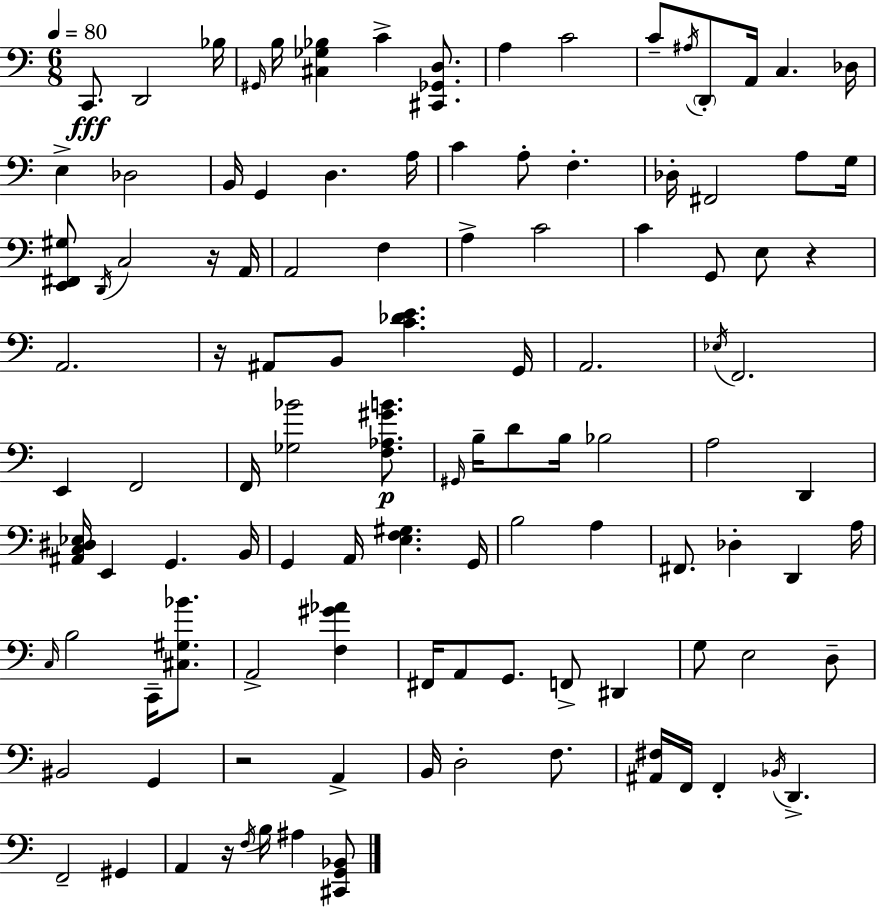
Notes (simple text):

C2/e. D2/h Bb3/s {G#2/s} B3/s [C#3,Gb3,Bb3]/q C4/q [C#2,Gb2,D3]/e. A3/q C4/h C4/e {A#3/s} D2/e A2/s C3/q. Db3/s E3/q Db3/h B2/s G2/q D3/q. A3/s C4/q A3/e F3/q. Db3/s F#2/h A3/e G3/s [E2,F#2,G#3]/e {D2/s} C3/h R/s A2/s A2/h F3/q A3/q C4/h C4/q G2/e E3/e R/q A2/h. R/s A#2/e B2/e [C4,Db4,E4]/q. G2/s A2/h. {Eb3/s} F2/h. E2/q F2/h F2/s [Gb3,Bb4]/h [F3,Ab3,G#4,B4]/e. {G#2/s} B3/s D4/e B3/s Bb3/h A3/h D2/q [A#2,C3,D#3,Eb3]/s E2/q G2/q. B2/s G2/q A2/s [E3,F3,G#3]/q. G2/s B3/h A3/q F#2/e. Db3/q D2/q A3/s {C3/s} B3/h C2/s [C#3,G#3,Bb4]/e. A2/h [F3,G#4,Ab4]/q F#2/s A2/e G2/e. F2/e D#2/q G3/e E3/h D3/e B#2/h G2/q R/h A2/q B2/s D3/h F3/e. [A#2,F#3]/s F2/s F2/q {Bb2/s} D2/q. F2/h G#2/q A2/q R/s {F3/s} B3/s A#3/q [C#2,G2,Bb2]/e